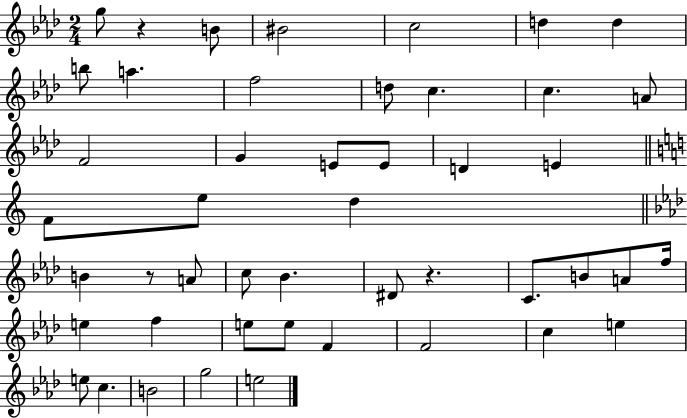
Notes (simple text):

G5/e R/q B4/e B#4/h C5/h D5/q D5/q B5/e A5/q. F5/h D5/e C5/q. C5/q. A4/e F4/h G4/q E4/e E4/e D4/q E4/q F4/e E5/e D5/q B4/q R/e A4/e C5/e Bb4/q. D#4/e R/q. C4/e. B4/e A4/e F5/s E5/q F5/q E5/e E5/e F4/q F4/h C5/q E5/q E5/e C5/q. B4/h G5/h E5/h